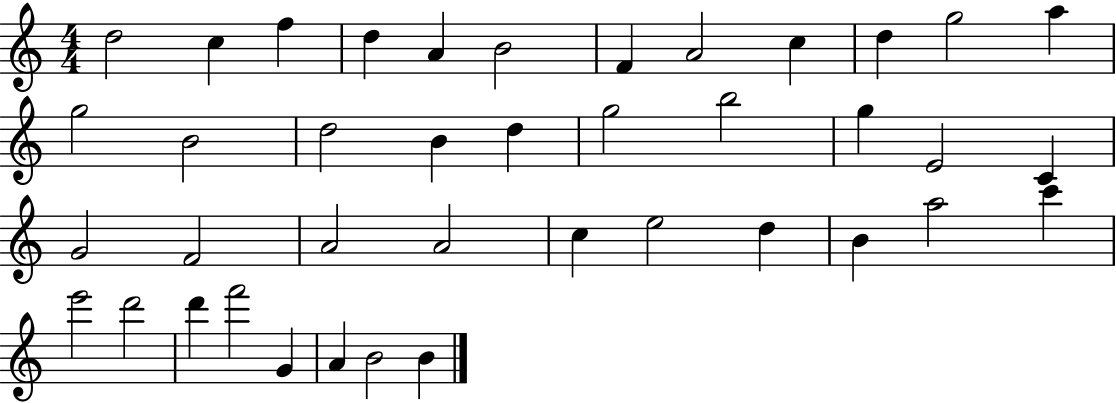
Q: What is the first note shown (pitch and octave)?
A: D5